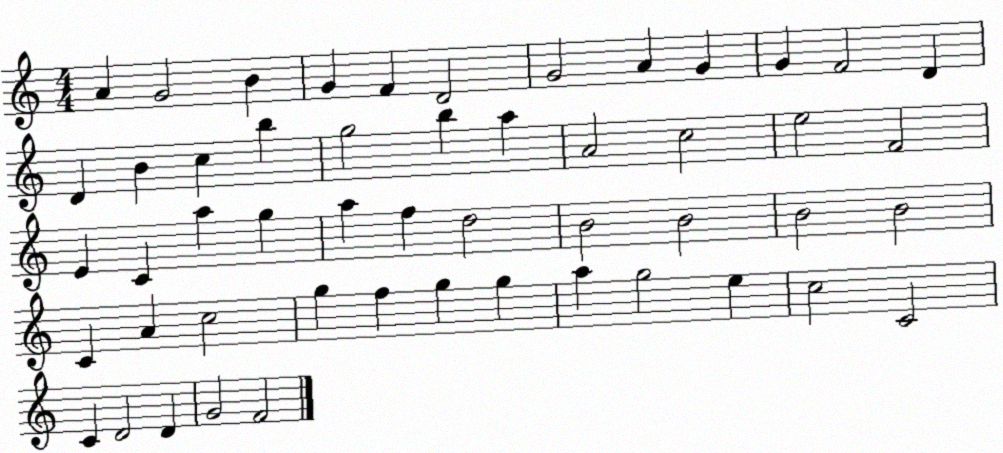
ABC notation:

X:1
T:
M:4/4
L:1/8
K:C
A2 G4 B2 | G2 F2 D4 | G4 A2 G2 | G2 F4 D2 |
D2 B2 c2 b2 | g4 b2 a2 | A4 c4 | e4 F4 |
E2 C2 a2 g2 | a2 f2 d4 | B4 B4 | B4 B4 |
C2 A2 c4 | g2 f2 g2 g2 | a2 g4 e2 | c4 C4 |
C2 D4 D2 | G4 F4 |]